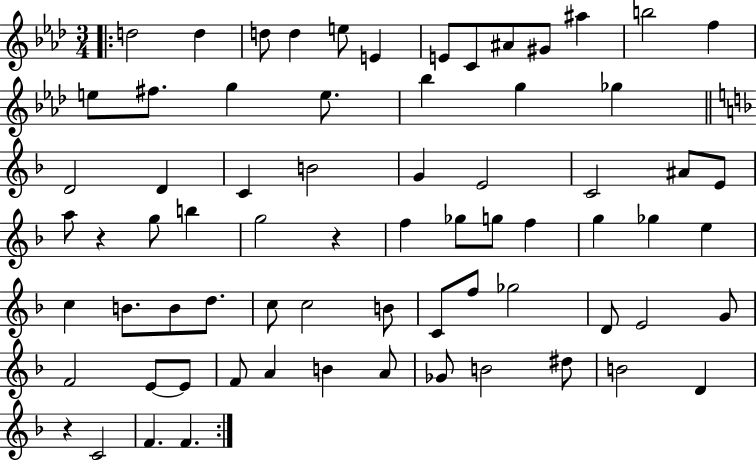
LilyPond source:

{
  \clef treble
  \numericTimeSignature
  \time 3/4
  \key aes \major
  \repeat volta 2 { \bar ".|:" d''2 d''4 | d''8 d''4 e''8 e'4 | e'8 c'8 ais'8 gis'8 ais''4 | b''2 f''4 | \break e''8 fis''8. g''4 e''8. | bes''4 g''4 ges''4 | \bar "||" \break \key d \minor d'2 d'4 | c'4 b'2 | g'4 e'2 | c'2 ais'8 e'8 | \break a''8 r4 g''8 b''4 | g''2 r4 | f''4 ges''8 g''8 f''4 | g''4 ges''4 e''4 | \break c''4 b'8. b'8 d''8. | c''8 c''2 b'8 | c'8 f''8 ges''2 | d'8 e'2 g'8 | \break f'2 e'8~ e'8 | f'8 a'4 b'4 a'8 | ges'8 b'2 dis''8 | b'2 d'4 | \break r4 c'2 | f'4. f'4. | }
}